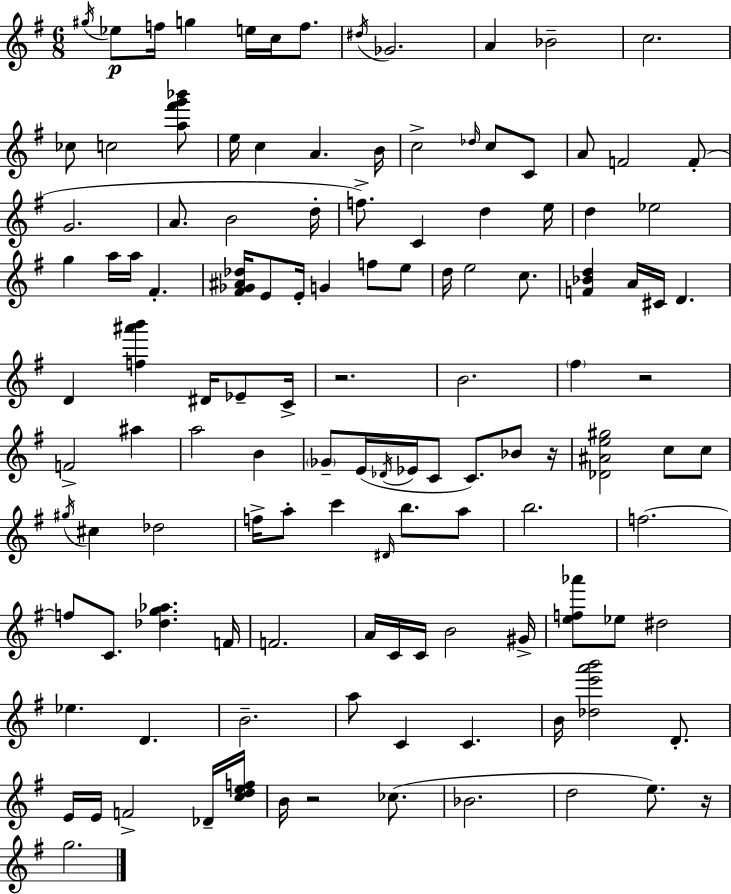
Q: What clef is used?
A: treble